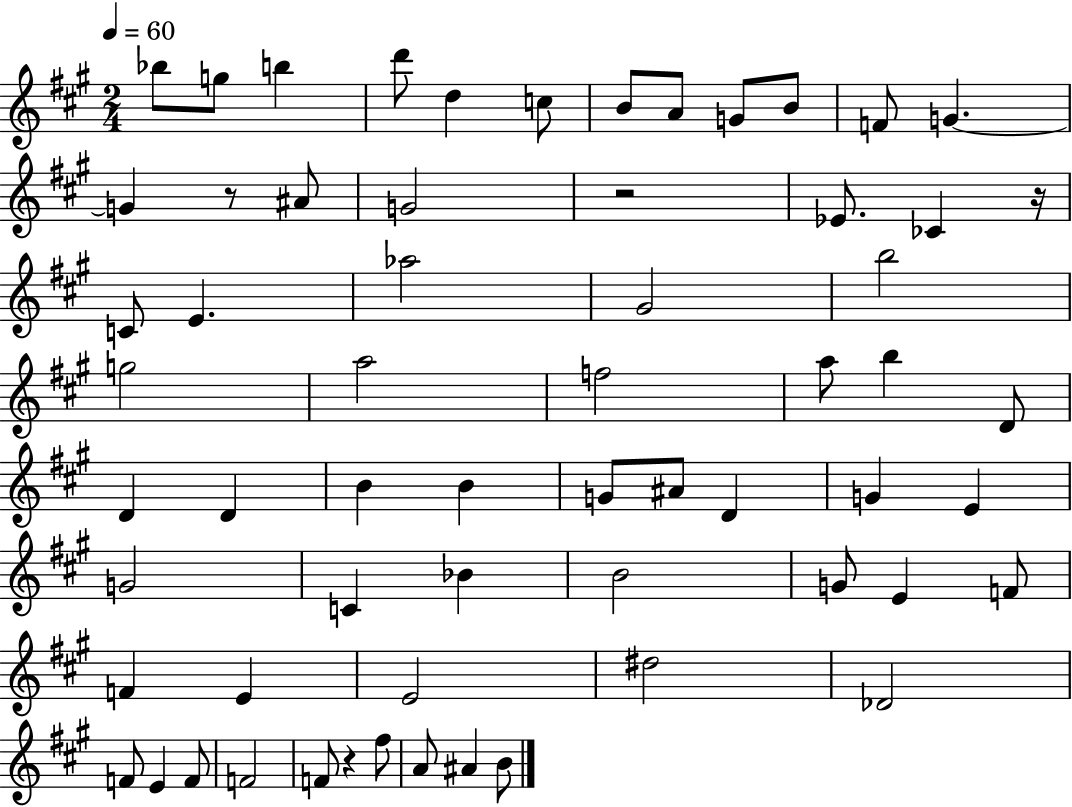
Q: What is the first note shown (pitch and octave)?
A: Bb5